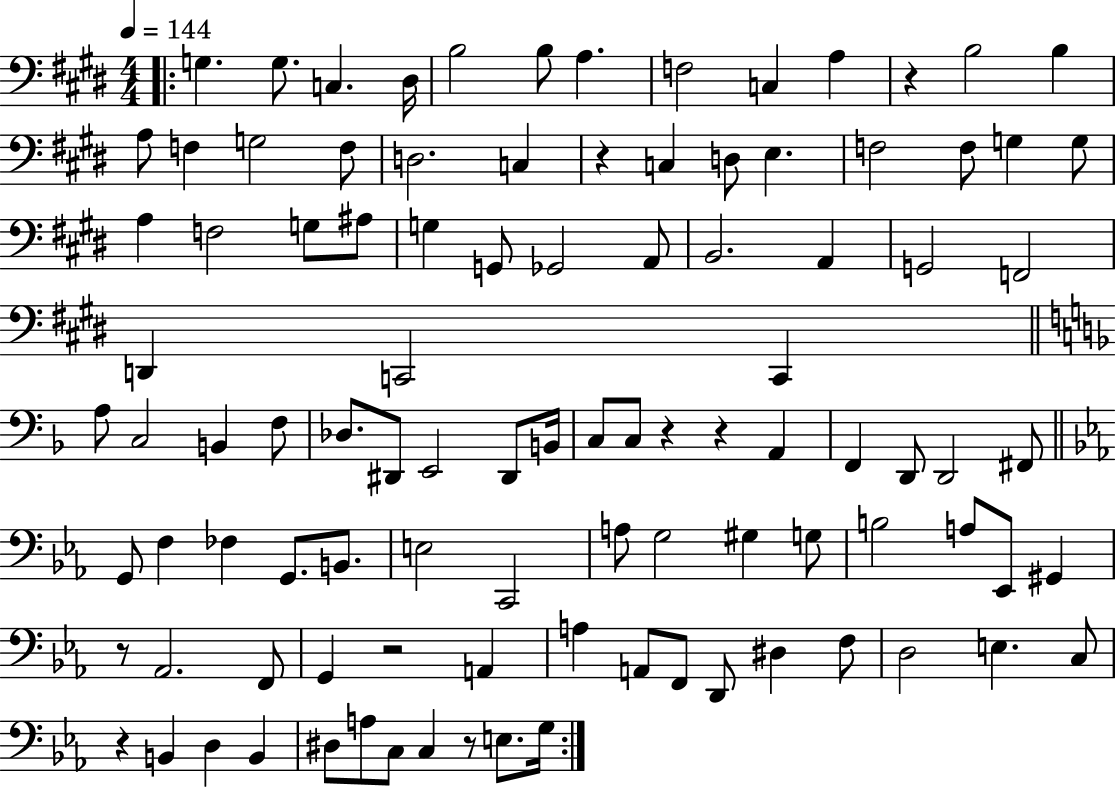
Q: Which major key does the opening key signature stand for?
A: E major